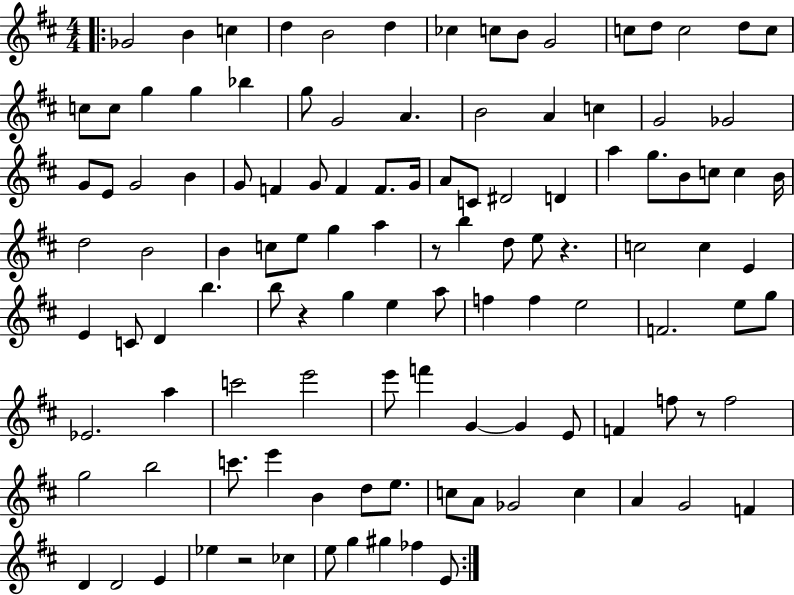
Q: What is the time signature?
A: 4/4